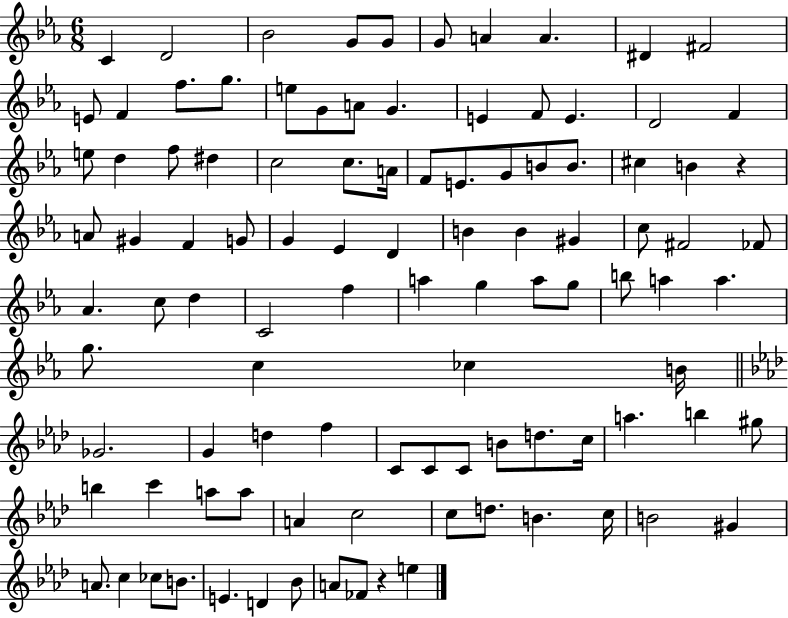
{
  \clef treble
  \numericTimeSignature
  \time 6/8
  \key ees \major
  c'4 d'2 | bes'2 g'8 g'8 | g'8 a'4 a'4. | dis'4 fis'2 | \break e'8 f'4 f''8. g''8. | e''8 g'8 a'8 g'4. | e'4 f'8 e'4. | d'2 f'4 | \break e''8 d''4 f''8 dis''4 | c''2 c''8. a'16 | f'8 e'8. g'8 b'8 b'8. | cis''4 b'4 r4 | \break a'8 gis'4 f'4 g'8 | g'4 ees'4 d'4 | b'4 b'4 gis'4 | c''8 fis'2 fes'8 | \break aes'4. c''8 d''4 | c'2 f''4 | a''4 g''4 a''8 g''8 | b''8 a''4 a''4. | \break g''8. c''4 ces''4 b'16 | \bar "||" \break \key f \minor ges'2. | g'4 d''4 f''4 | c'8 c'8 c'8 b'8 d''8. c''16 | a''4. b''4 gis''8 | \break b''4 c'''4 a''8 a''8 | a'4 c''2 | c''8 d''8. b'4. c''16 | b'2 gis'4 | \break a'8. c''4 ces''8 b'8. | e'4. d'4 bes'8 | a'8 fes'8 r4 e''4 | \bar "|."
}